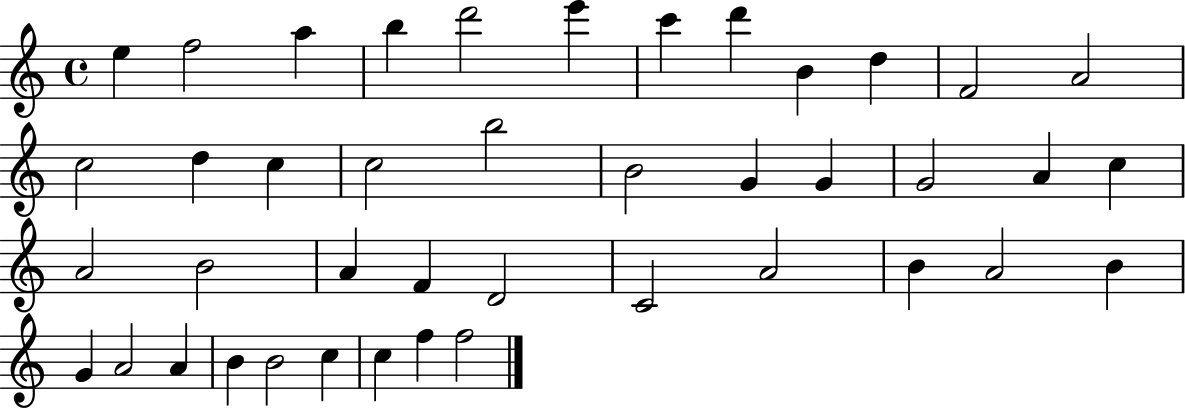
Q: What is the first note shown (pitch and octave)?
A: E5